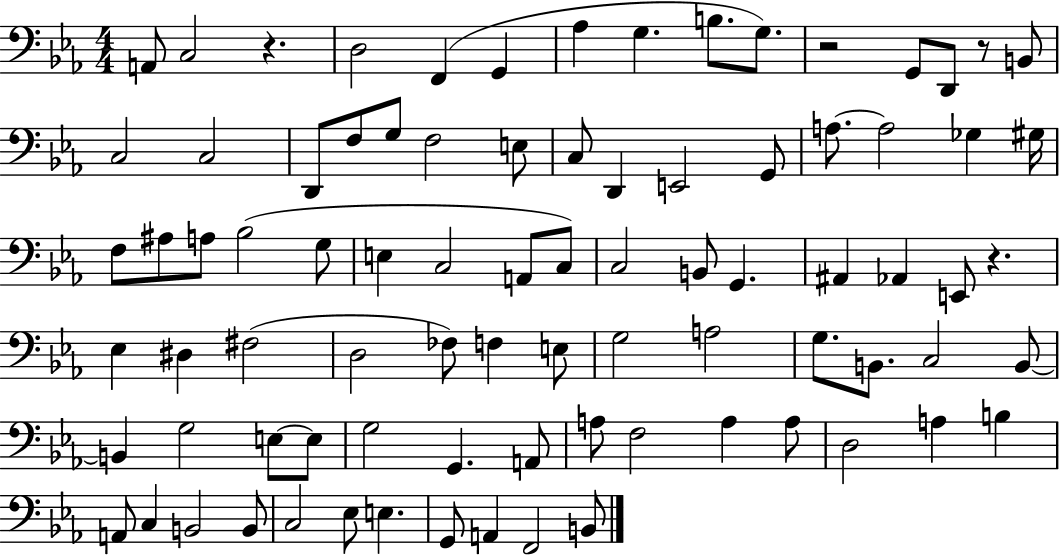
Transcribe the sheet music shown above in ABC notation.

X:1
T:
M:4/4
L:1/8
K:Eb clef=bass
=A,, C,4 z3 | D,4 (F,,2 G,,2 | A,2 G,3 =B,3/2 G,3/2) | z4 G,, D,, z =B,, |
C,4 C,4 | D,, F, G, F,4 =E, | C, D,,2 =E,,4 G,, | =A,3/2- =A,4 _G,2 ^G,/2 |
F, ^A, =A, (B,4 G, | =E,2 C,4 =A,, C,) | C,4 =B,, G,,3 | ^A,,2 _A,,2 =E,, z3 |
E,2 ^D,2 (^F,4 | D,4 _F,) =F,2 =E, | G,4 =A,4 | G,3/2 =B,,3/2 C,4 =B,,- |
=B,,2 G,4 =E,- =E, | G,4 G,,3 =A,, | =A, F,4 =A,2 =A, | D,4 =A,2 =B,2 |
=A,, C,2 =B,,4 =B,, | C,4 E, =E,3 | G,, =A,,2 F,,4 =B,, |]